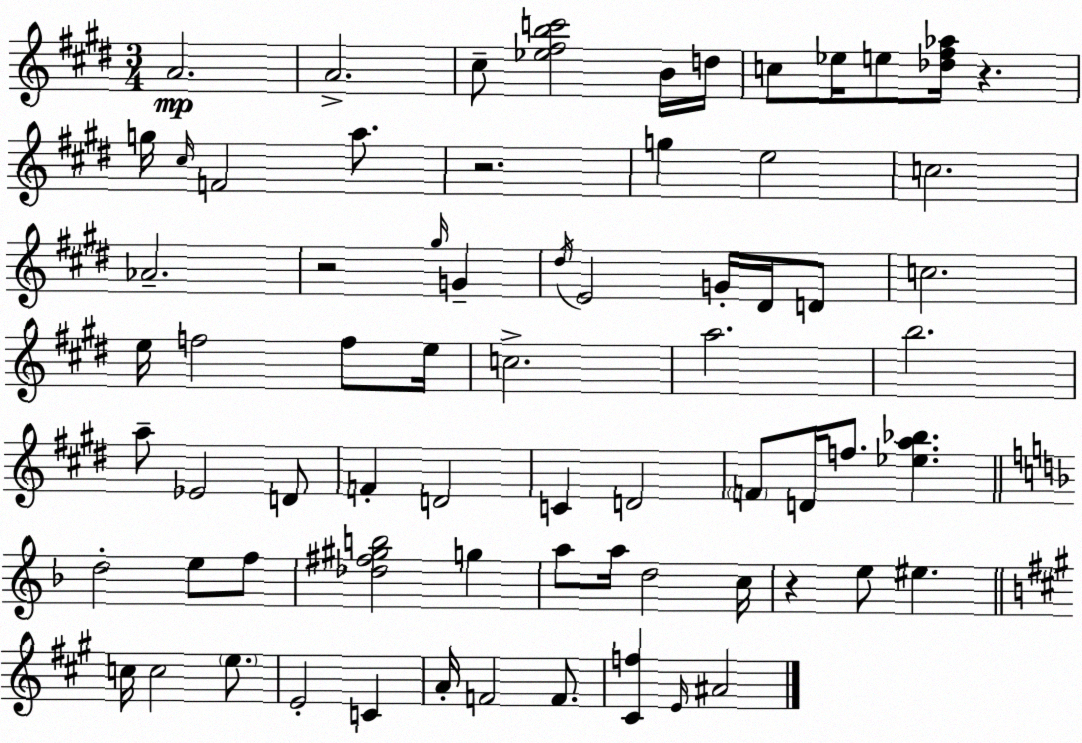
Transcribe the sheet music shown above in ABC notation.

X:1
T:
M:3/4
L:1/8
K:E
!mp!A6 | !accent!A6 | !tenuto!c [_efb=c']4 B/2 =d/2 | =c _e/2 =e [_df_a]/2 z3 |
=g/2 {c/2} =F4 a3/2 | z6 | =g2 e4 | =c6 |
!tenuto!_A6 | z4 {g/2} !tenuto!=G2 | {/d/2} E4 .=G/2 D/2 =D | =c6 |
e/2 =f4 =f e/2 | !accent!=c6 | a6 | b6 |
!tenuto!a _E4 =D | .=F2 =D4 | =C2 =D4 | =F =D/2 =f3/2 [_ea_b]3 ||
K:Dm
.d4 e f | [_d^f^g=b]4 =g2 | a a/2 d4 c/2 | z2 e ^e3 ||
K:A
=c/2 =c4 e3/2 | .E4 =C2 | .A/2 =F4 =F3/2 | [C=f]2 {E/2} ^A4 |]